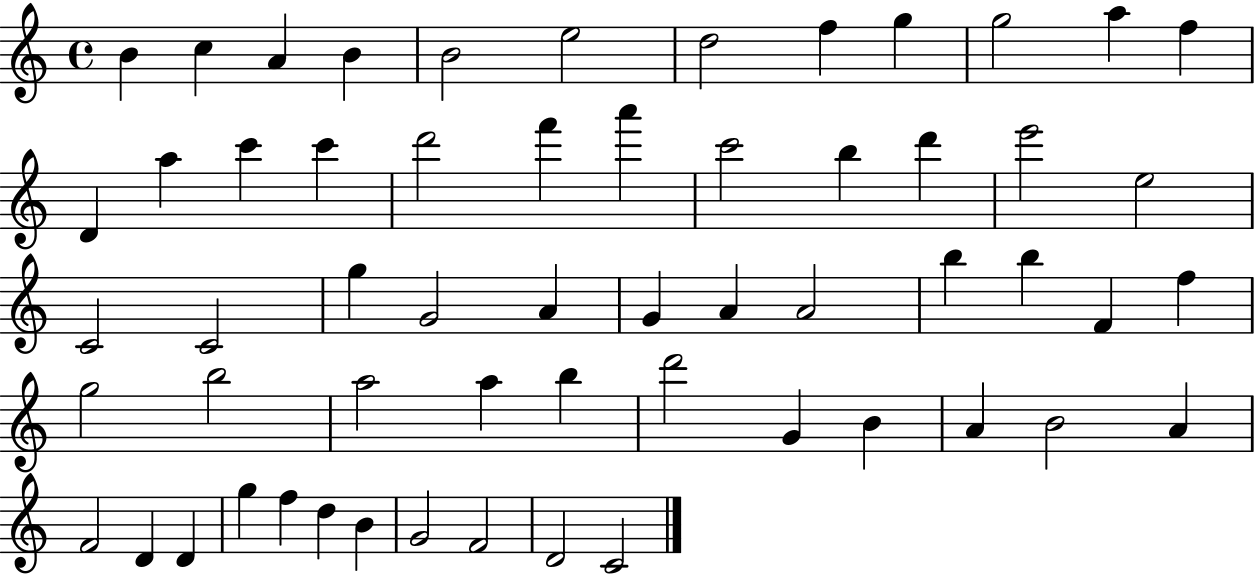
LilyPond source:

{
  \clef treble
  \time 4/4
  \defaultTimeSignature
  \key c \major
  b'4 c''4 a'4 b'4 | b'2 e''2 | d''2 f''4 g''4 | g''2 a''4 f''4 | \break d'4 a''4 c'''4 c'''4 | d'''2 f'''4 a'''4 | c'''2 b''4 d'''4 | e'''2 e''2 | \break c'2 c'2 | g''4 g'2 a'4 | g'4 a'4 a'2 | b''4 b''4 f'4 f''4 | \break g''2 b''2 | a''2 a''4 b''4 | d'''2 g'4 b'4 | a'4 b'2 a'4 | \break f'2 d'4 d'4 | g''4 f''4 d''4 b'4 | g'2 f'2 | d'2 c'2 | \break \bar "|."
}